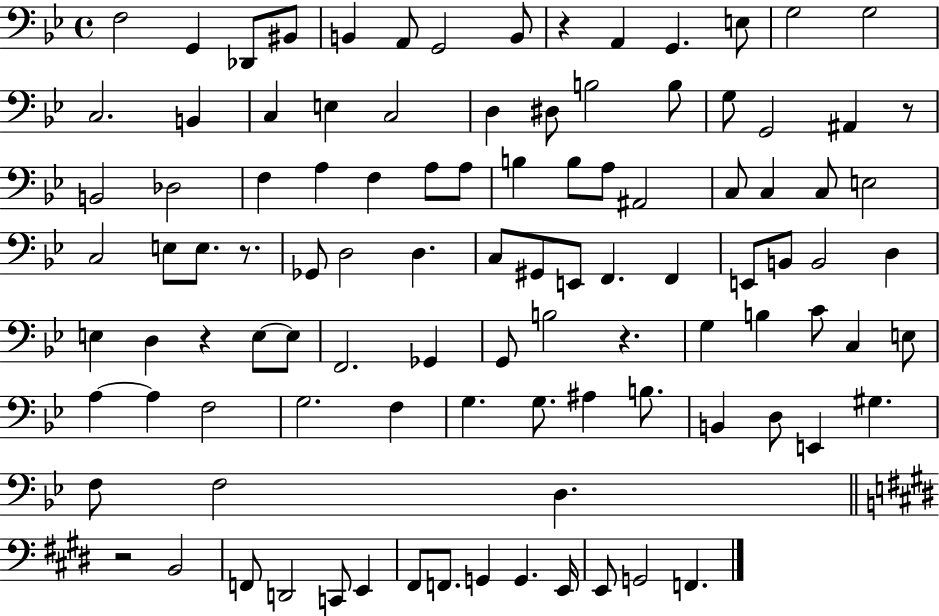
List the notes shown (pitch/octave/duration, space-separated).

F3/h G2/q Db2/e B#2/e B2/q A2/e G2/h B2/e R/q A2/q G2/q. E3/e G3/h G3/h C3/h. B2/q C3/q E3/q C3/h D3/q D#3/e B3/h B3/e G3/e G2/h A#2/q R/e B2/h Db3/h F3/q A3/q F3/q A3/e A3/e B3/q B3/e A3/e A#2/h C3/e C3/q C3/e E3/h C3/h E3/e E3/e. R/e. Gb2/e D3/h D3/q. C3/e G#2/e E2/e F2/q. F2/q E2/e B2/e B2/h D3/q E3/q D3/q R/q E3/e E3/e F2/h. Gb2/q G2/e B3/h R/q. G3/q B3/q C4/e C3/q E3/e A3/q A3/q F3/h G3/h. F3/q G3/q. G3/e. A#3/q B3/e. B2/q D3/e E2/q G#3/q. F3/e F3/h D3/q. R/h B2/h F2/e D2/h C2/e E2/q F#2/e F2/e. G2/q G2/q. E2/s E2/e G2/h F2/q.